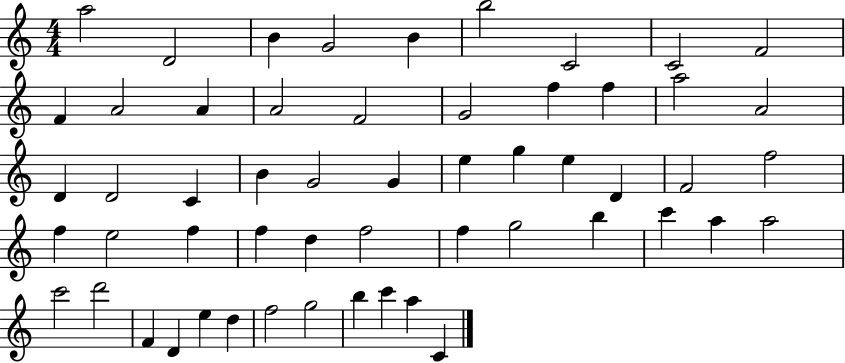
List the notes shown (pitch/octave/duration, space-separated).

A5/h D4/h B4/q G4/h B4/q B5/h C4/h C4/h F4/h F4/q A4/h A4/q A4/h F4/h G4/h F5/q F5/q A5/h A4/h D4/q D4/h C4/q B4/q G4/h G4/q E5/q G5/q E5/q D4/q F4/h F5/h F5/q E5/h F5/q F5/q D5/q F5/h F5/q G5/h B5/q C6/q A5/q A5/h C6/h D6/h F4/q D4/q E5/q D5/q F5/h G5/h B5/q C6/q A5/q C4/q